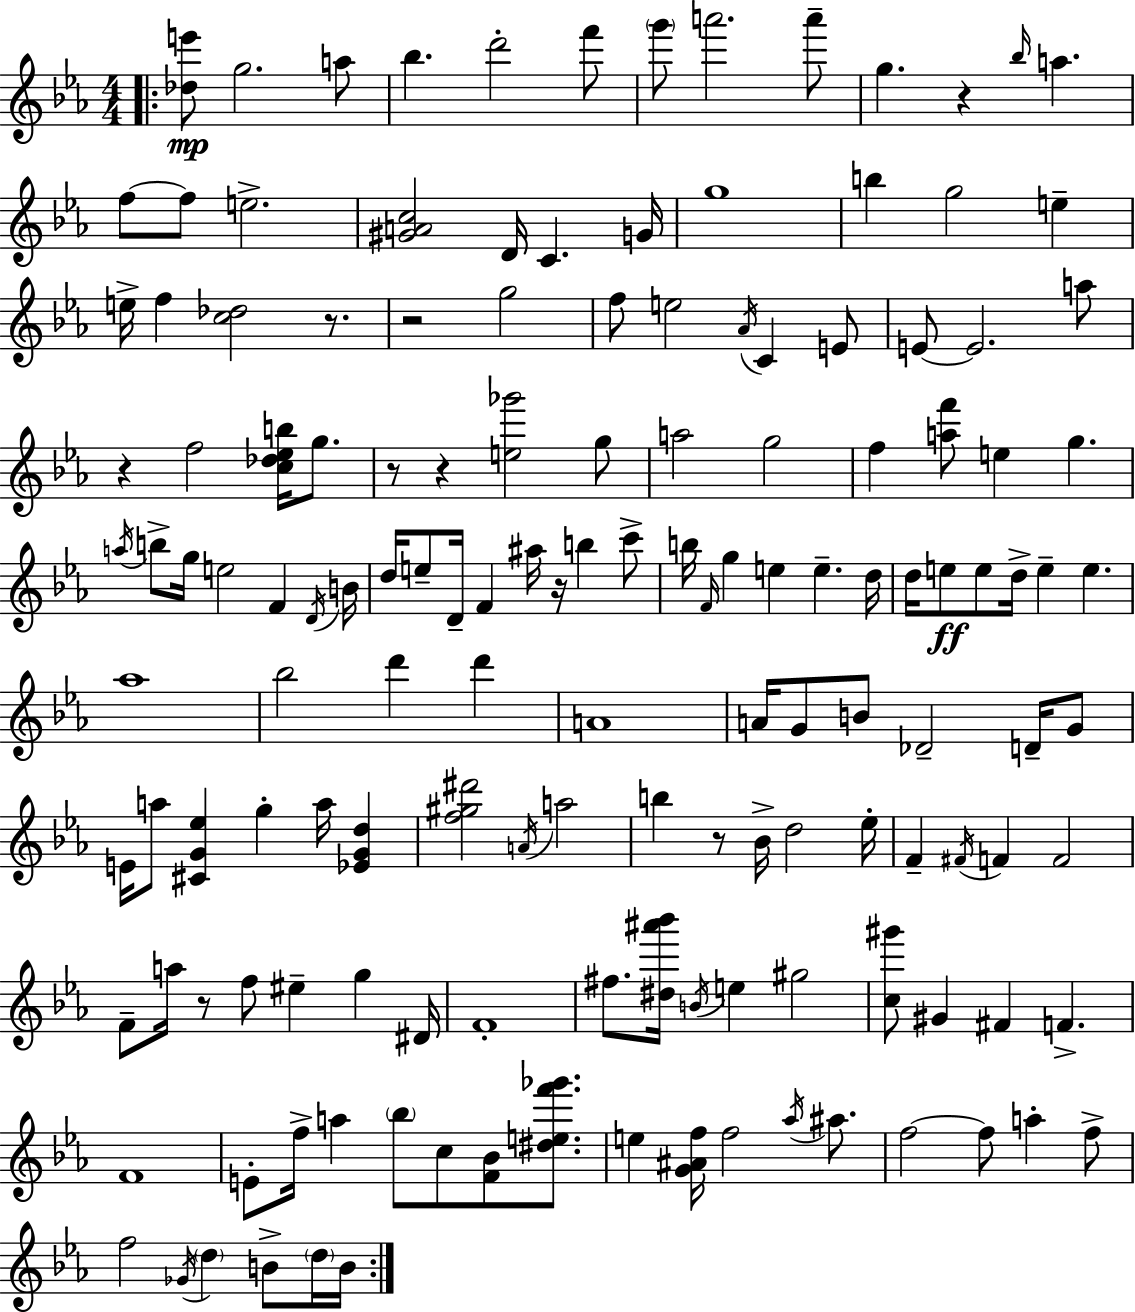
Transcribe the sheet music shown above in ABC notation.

X:1
T:
M:4/4
L:1/8
K:Cm
|: !mp![_d=e'] g6 =a | b3 .d'4 f' | g' =a'6 !tenuto!=a' | g3 z2 {b/2} =a3 |
f- f !accent!=e6 | [^G=Ac]4 D/2 C3 =G/2 | g8 | =b2 g4 !tenuto!=e2 |
!accent!=e/2 f2 [c_d]4 z3/2 | z4 g4 | f =e4 {/A/2} C2 =E | =E- =E6 =a |
z2 f4 [c_de=b]/2 g3/2 | z z2 [=e_g']4 =g | =a4 g4 | f2 [=af'] =e2 g3 |
{/=a/2} !accent!=b g/2 =e4 F2 {/D/2} =B/2 | d/2 !tenuto!=e !tenuto!D/2 F2 ^a/2 z/2 =b2 !accent!c' | =b/2 {F/2} g2 =e2 !tenuto!=e3 d/2 | d/2 !ff!=e =e !accent!d/2 !tenuto!=e2 =e3 |
a8 | b4 d'2 d'2 | =A8 | =A/2 G =B !tenuto!_D4 !tenuto!=D/2 G |
=E/2 =a [^CG_e]2 .g2 =a/2 [_EGd]2 | [f^g^d']4 {/=A/2} =a4 | =b2 z !accent!_B/2 d4 .e/2 | !tenuto!F2 {/^F/2} =F2 =F4 |
!tenuto!F =a/2 z f !tenuto!^e2 g2 ^D/2 | .F8 | ^f3/2 [^d^a'b']/2 {/=B/2} =e2 ^g4 | [c^g'] ^G2 ^F2 !accent!=F3 |
F8 | .=E !accent!f/2 =a2 b c [FB] [^d=ef'_g']3/2 | =e2 [G^Af]/2 f4 {/_a/2} ^a3/2 | f4- f .=a2 !accent!f |
f4 {/_G/2} d2 !accent!=B d/2 =B/2 :|